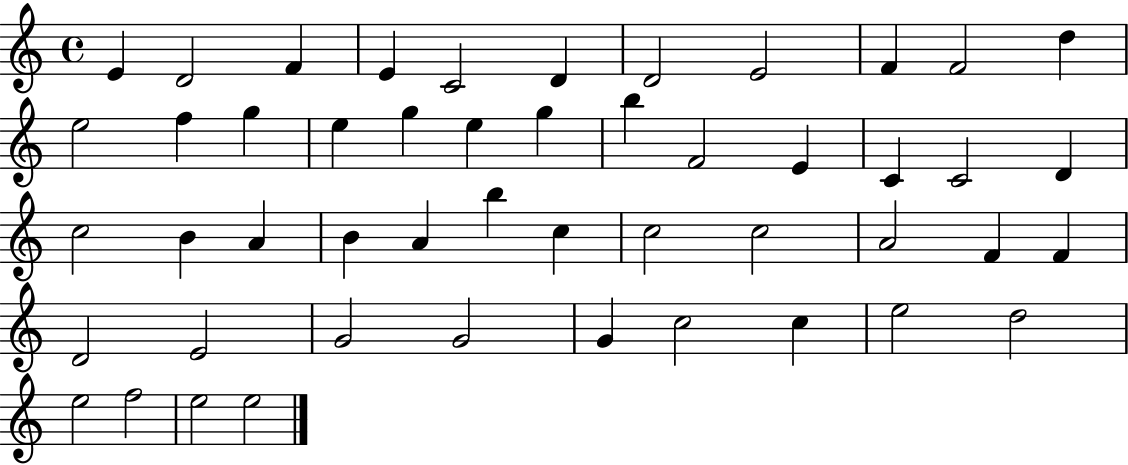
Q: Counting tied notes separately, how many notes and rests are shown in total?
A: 49